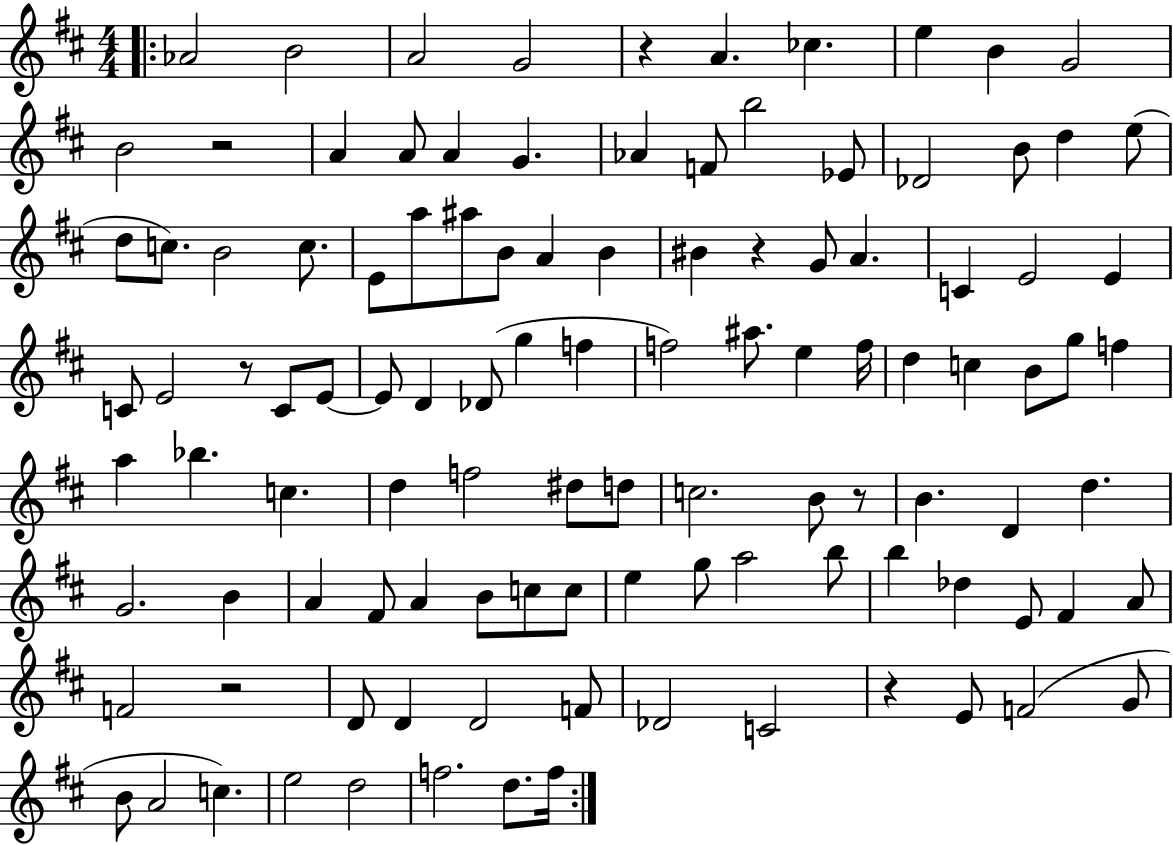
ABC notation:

X:1
T:
M:4/4
L:1/8
K:D
|: _A4 B4 | A4 G4 | z2 A3 _c3 | e2 B2 G4 |
B4 z4 | A2 A A2 G3 | _A2 =F b4 _E | _D4 B =d2 (e |
d =c3/2) B4 =c3/2 | E a ^a B =A2 B2 | ^B2 z2 G A3 | =C2 E4 E2 |
=C E4 z =C E- | E D2 (_D g2 =f2 | =f4) ^a3/2 e2 =f/2 | d2 =c2 B g =f2 |
a2 _b3 =c3 | d2 =f4 ^d =d | =c6 B z | B3 D2 d3 |
G6 B2 | A2 F A2 B =c =c | e2 g a4 b | b2 _d2 E F2 A |
=F4 z4 | D D2 D4 =F | _D4 =C4 | z2 E (=F4 G |
B A4 =c3) | e4 d4 | =f6 d3/2 =f/2 :|